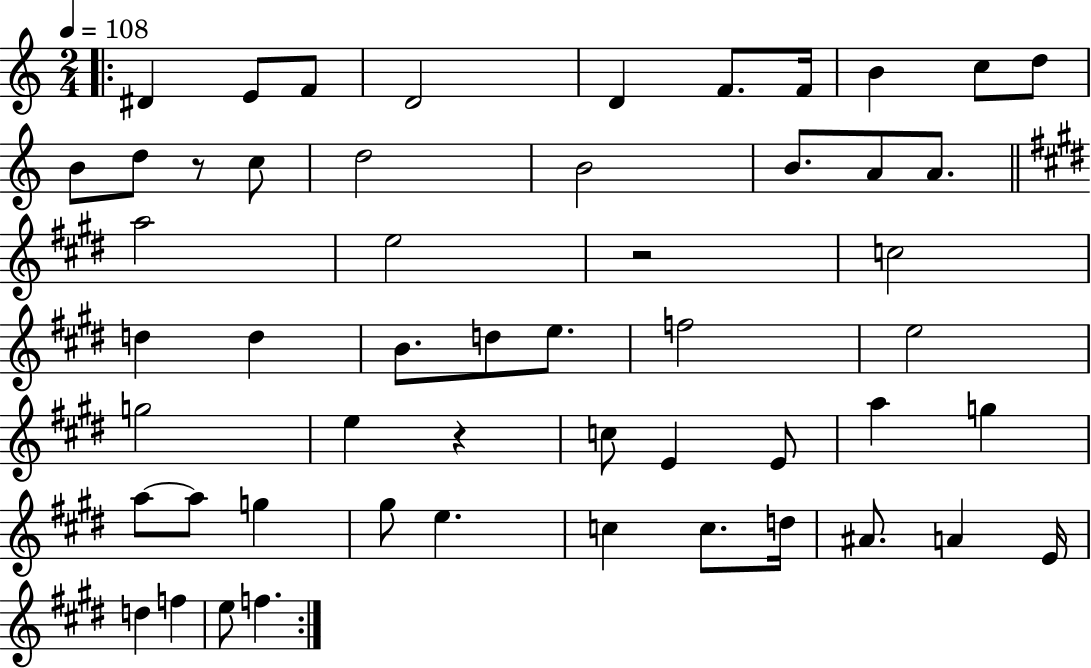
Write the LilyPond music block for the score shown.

{
  \clef treble
  \numericTimeSignature
  \time 2/4
  \key c \major
  \tempo 4 = 108
  \repeat volta 2 { \bar ".|:" dis'4 e'8 f'8 | d'2 | d'4 f'8. f'16 | b'4 c''8 d''8 | \break b'8 d''8 r8 c''8 | d''2 | b'2 | b'8. a'8 a'8. | \break \bar "||" \break \key e \major a''2 | e''2 | r2 | c''2 | \break d''4 d''4 | b'8. d''8 e''8. | f''2 | e''2 | \break g''2 | e''4 r4 | c''8 e'4 e'8 | a''4 g''4 | \break a''8~ a''8 g''4 | gis''8 e''4. | c''4 c''8. d''16 | ais'8. a'4 e'16 | \break d''4 f''4 | e''8 f''4. | }
}